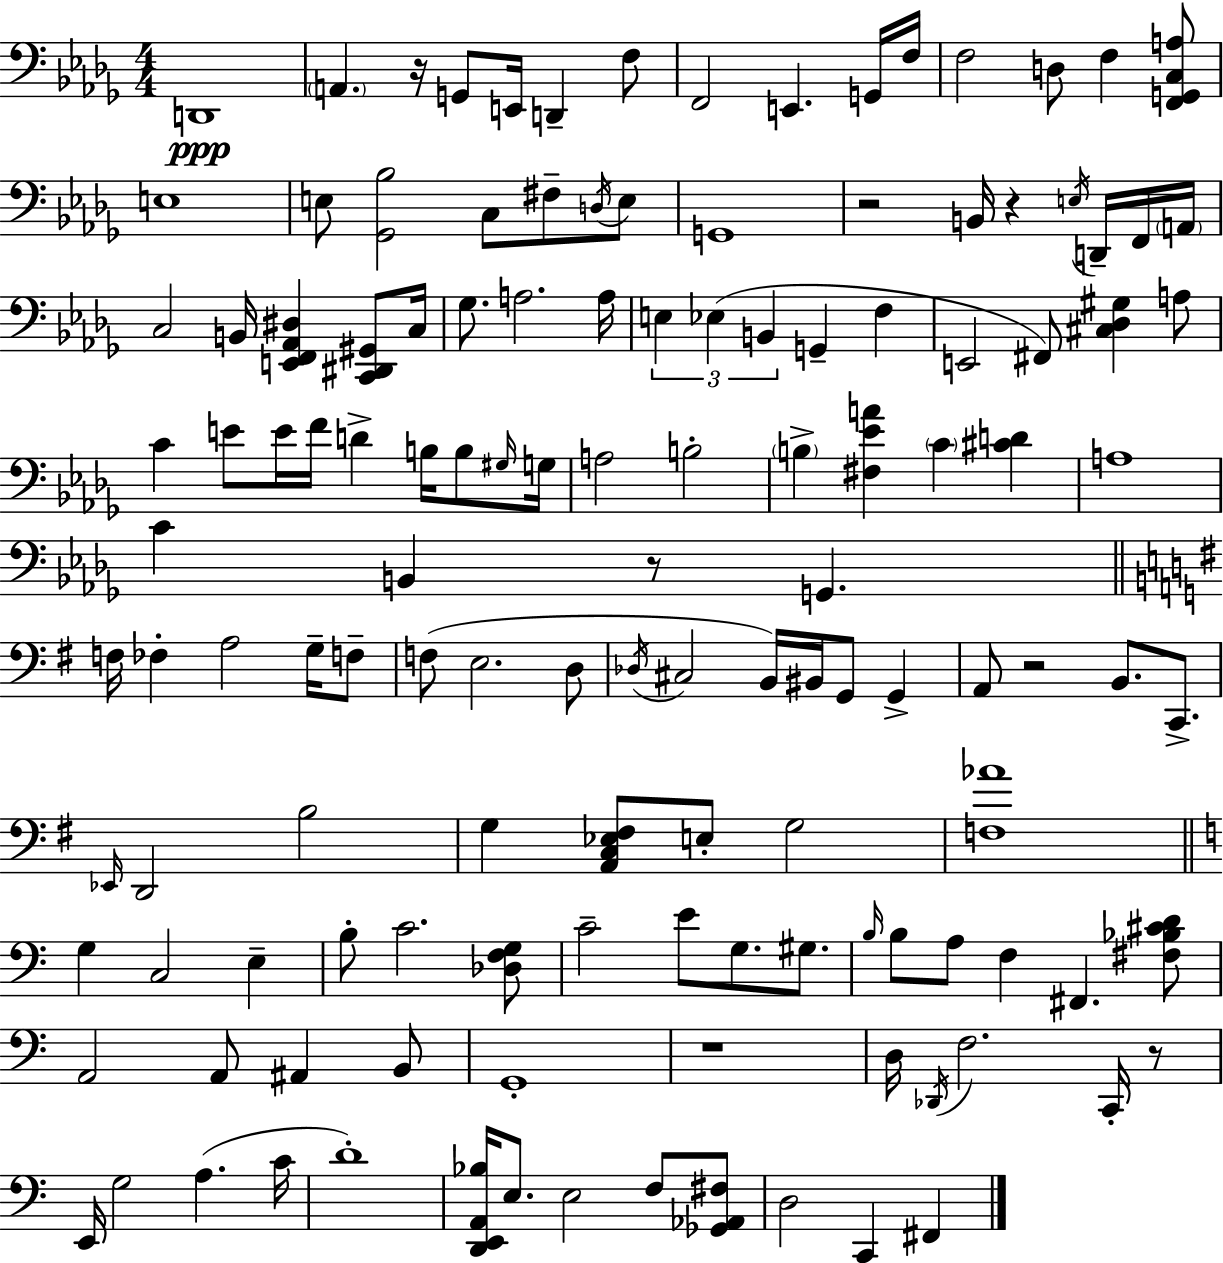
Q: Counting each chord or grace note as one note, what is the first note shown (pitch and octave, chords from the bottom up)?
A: D2